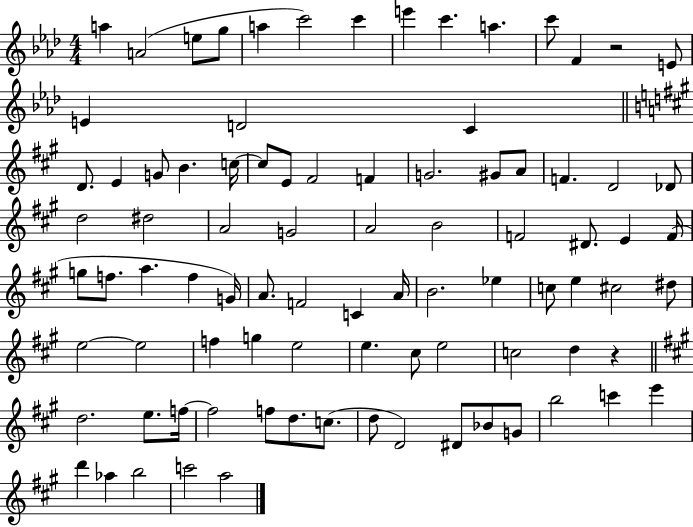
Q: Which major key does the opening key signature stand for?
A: Ab major